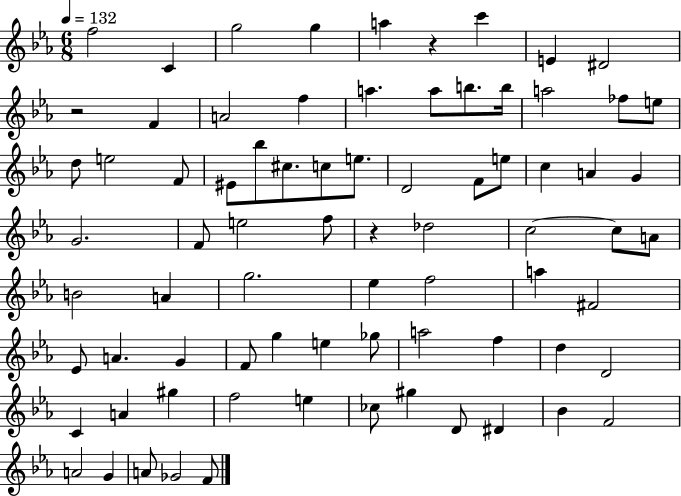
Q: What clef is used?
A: treble